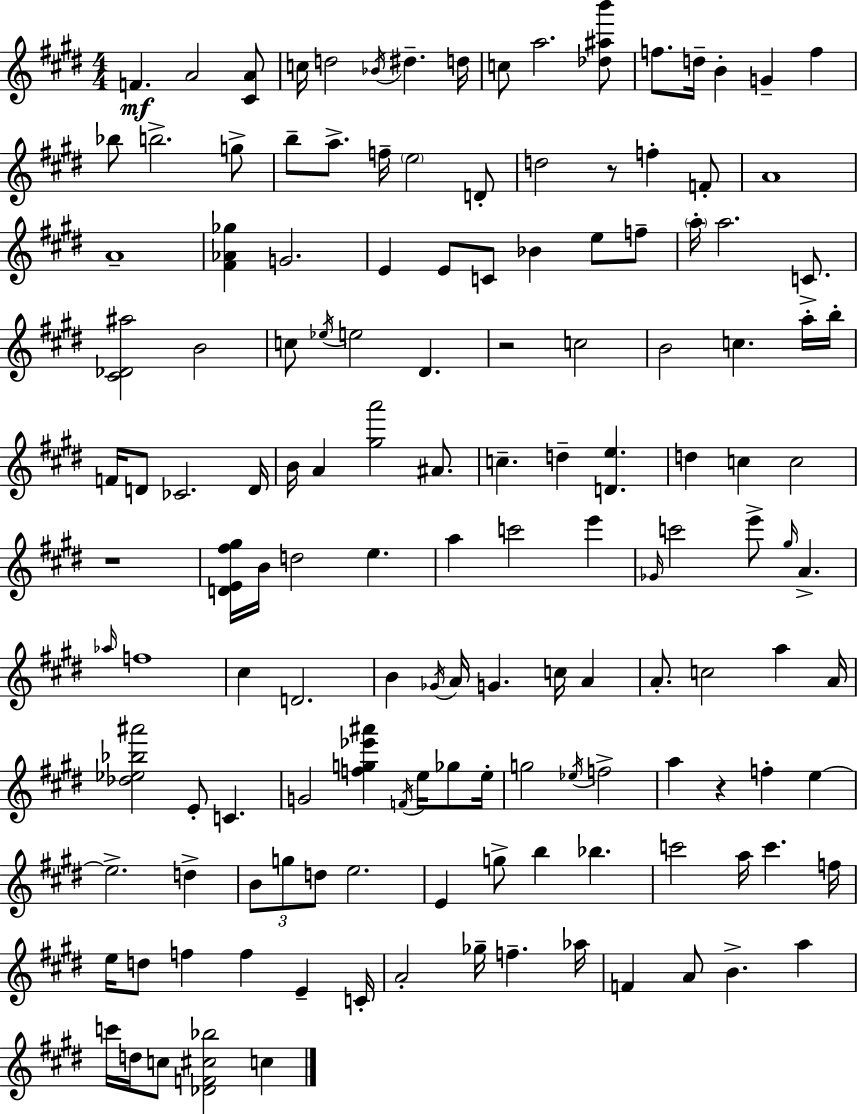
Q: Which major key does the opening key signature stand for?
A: E major